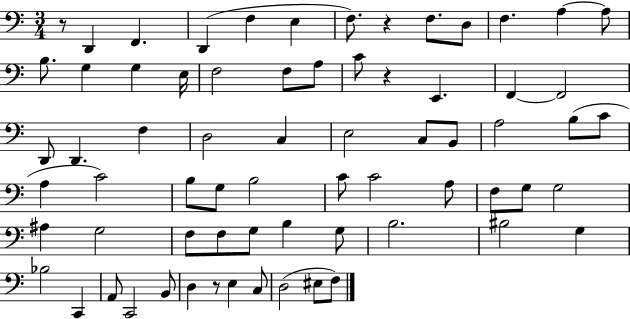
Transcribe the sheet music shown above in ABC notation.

X:1
T:
M:3/4
L:1/8
K:C clef=bass
z D,,2 F,,3 | (D,,2 F,2 E,2 | F,3/2) z2 F,3/2 D, | F,3 A,2- A, |
B,3/2 G,2 G,2 E,/2 | F,4 F, A, | C z2 E,,3 | F,,2- F,,4 |
D,, D,,3 F,2 | D,4 C,2 | E,4 C, B,, | A,4 (B, C |
A,2 C4) | B, G, B,4 | C C4 A, | F, G, G,4 |
^A,2 G,4 | F, F, G, B,2 G, | B,6 | ^B,4 G,2 |
_B,4 C,,2 | A,, C,,4 B,, | D,2 z E,2 C, | (D,4 ^E, F,) |]